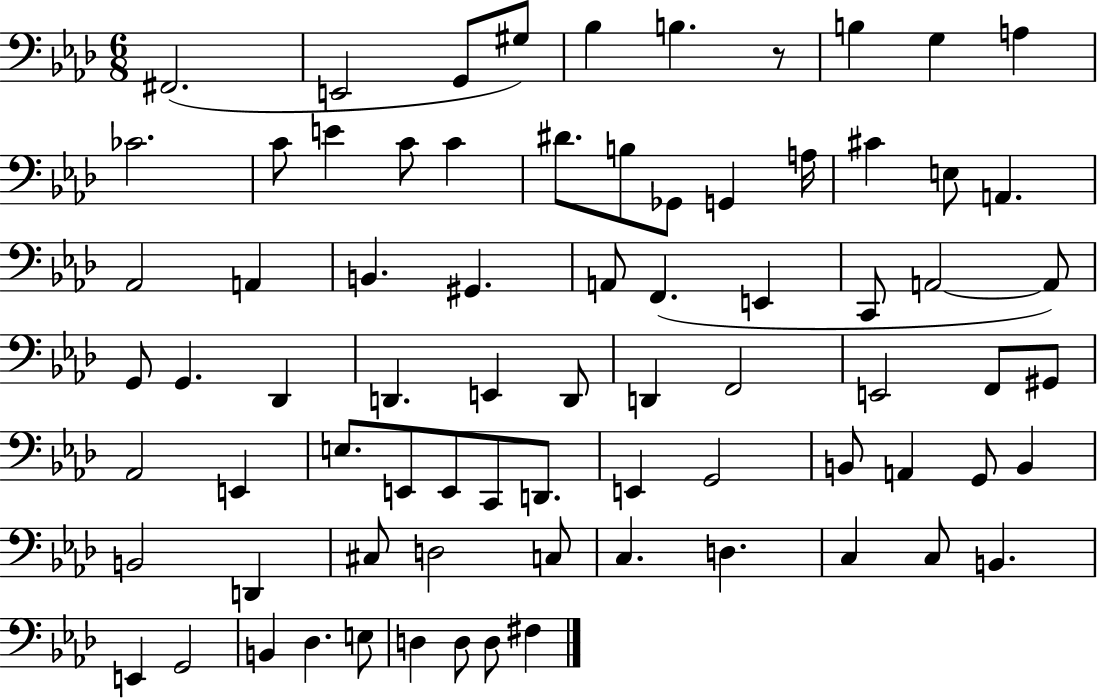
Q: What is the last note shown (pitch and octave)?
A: F#3